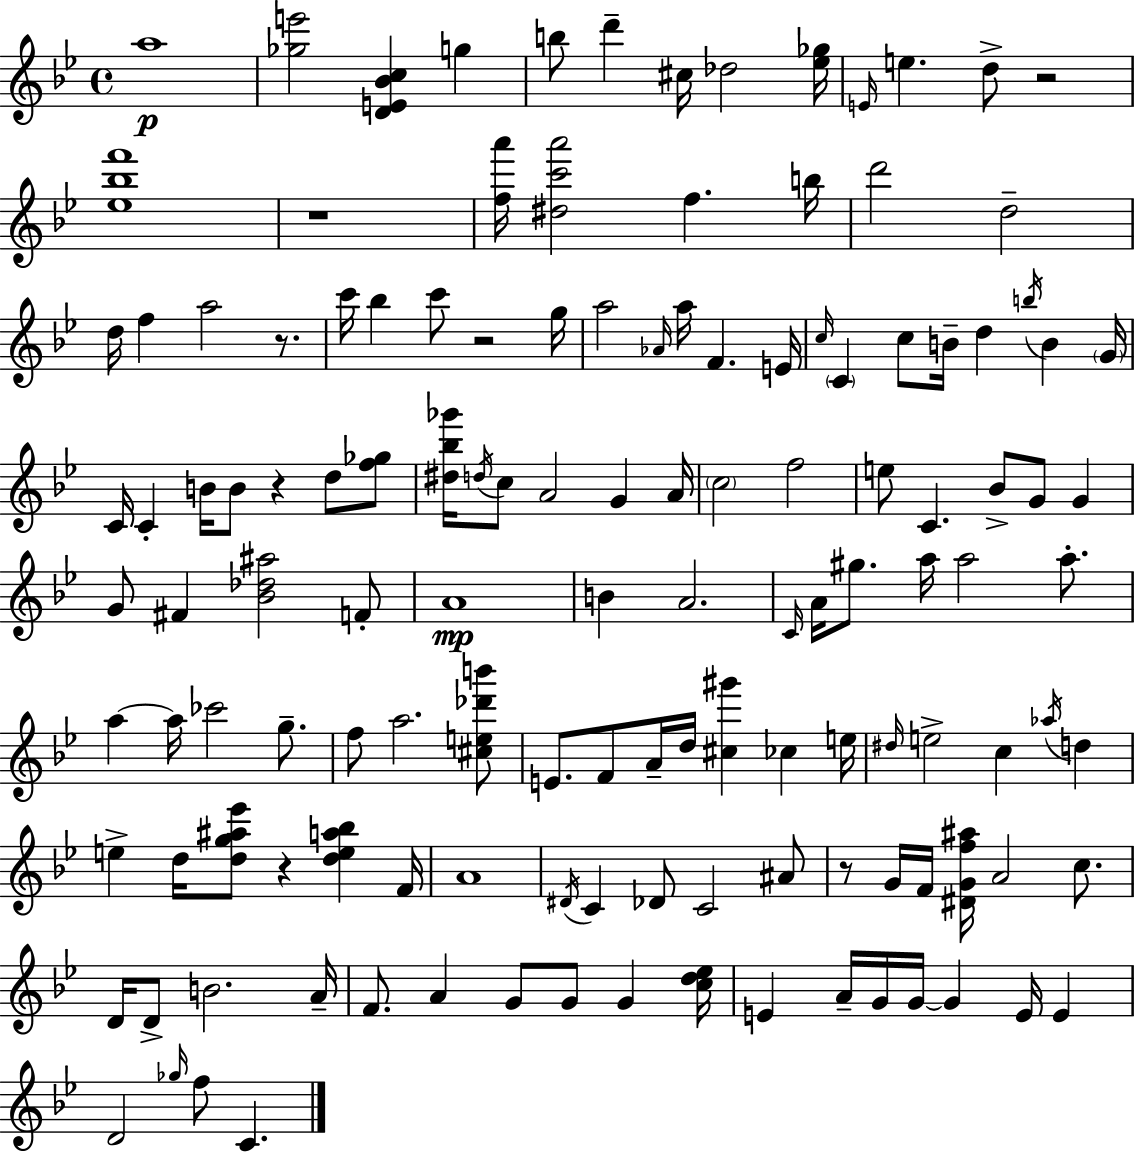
X:1
T:
M:C
L:1/8
K:Bb
!p!a8 | [_g=e']4 [D=EBc]2 =g2 | =b !tenuto!d'2 ^c/2 _d4 [e_g]/2 | {=E/2} =e3 !accent!d z4 |
[ebf']8 | z8 | [fa']/2 [^dc'a']4 f3 =b/2 | d'4 !tenuto!d4 |
d/2 f2 a4 z3/2 | c'/2 b2 c' z4 g/2 | a4 {_A/2} =a/2 F3 =E/2 | {c/2} C2 c !tenuto!=B/2 d2 {/=b/2} =B2 G/2 |
C/2 .C2 =B/2 =B z2 d [f_g] | [^db_g']/2 {/=d/2} c A4 =G2 A/2 | c4 f4 | =e C3 !accent!B G G2 |
G ^F2 [B_d^a]4 .=F | !mp!A8 | =B2 A6 | {C/2} A/2 ^g3/2 a/2 a4 .a3/2 |
a2- a/2 _c'4 !tenuto!g3/2 | f a6 [^c=e_d'=b'] | =E3/2 F !tenuto!A/2 d/2 [^c^g']2 _c2 =e/2 | {^d/2} !accent!=e4 c2 {/_a/2} =d2 |
!accent!=e2 d/2 [dg^a_e'] z2 [d=e=ab]2 F/2 | A8 | {/^D/2} C2 _D C4 ^A | z G/2 F/2 [^DGf^a]/2 =A4 c3/2 |
D/2 !accent!D =B6 !tenuto!A/2 | F3/2 A2 G G G2 [cde]/2 | =E2 !tenuto!A/2 G/2 G/2- G2 =E/2 =E2 | D4 {_g/2} f C3 |]